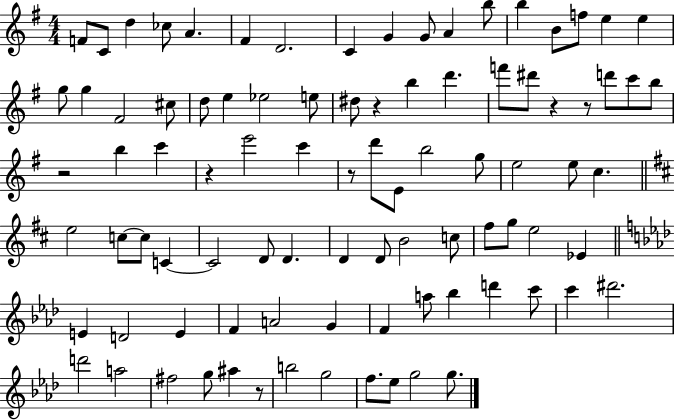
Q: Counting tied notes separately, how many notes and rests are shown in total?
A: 90